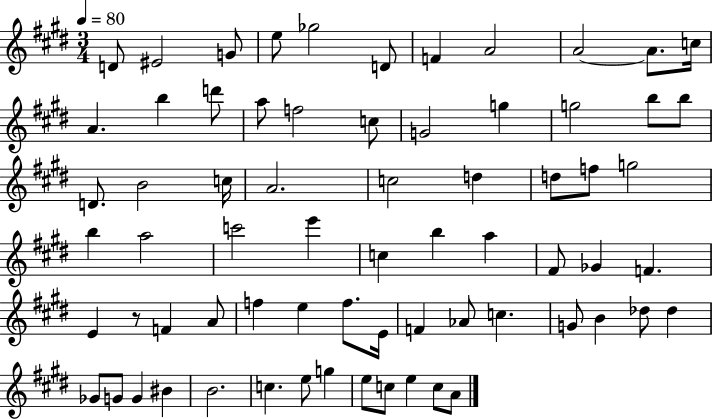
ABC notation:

X:1
T:
M:3/4
L:1/8
Q:1/4=80
K:E
=D ^E4 =G | e _g4 =D | =F2 A4 | A4- A3/2 =c/2 |
A3 b2 =d' | a =f4 =c | =G4 =g2 | =g4 b b |
=D3/2 B4 =c/2 | A6 | =c4 =d2 | =d =f =g4 |
b2 a4 | =c'4 e'2 | =c2 b2 a2 | F _G2 =F3 |
E2 z =F2 A | =f2 e2 =f3/2 E/2 | =F2 _A =c3 | =G B2 _d _d2 |
_G =G =G2 ^B2 | B6 | =c3 e =g2 | e =c e2 =c A |]